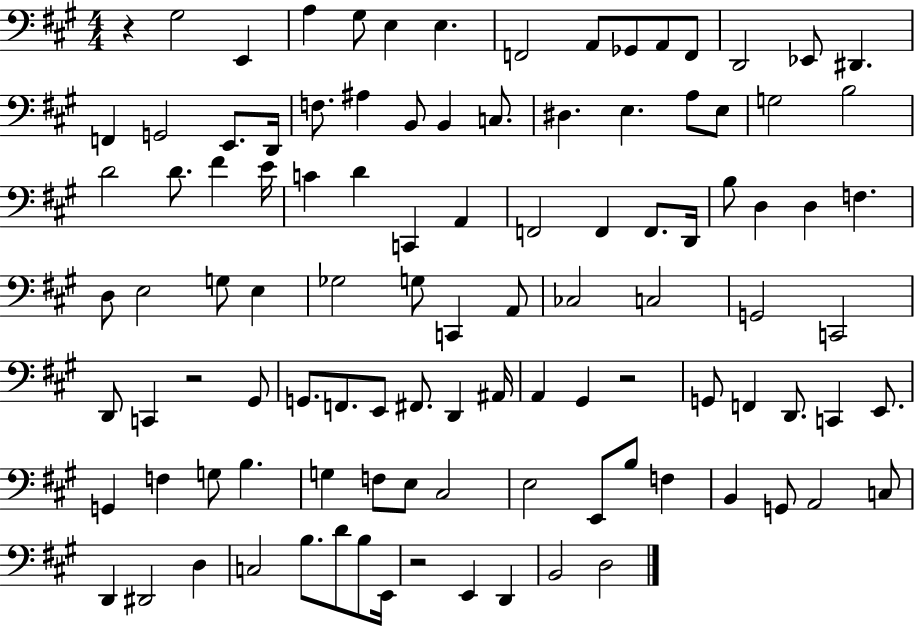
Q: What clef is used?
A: bass